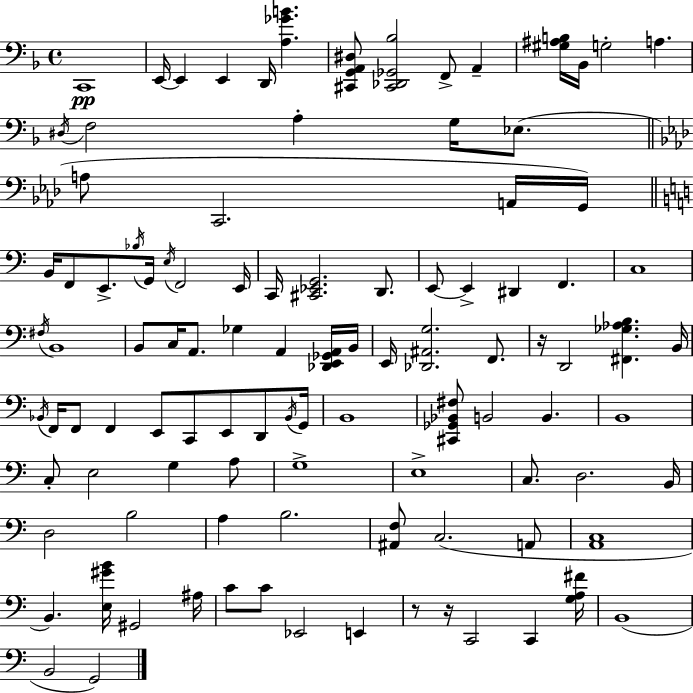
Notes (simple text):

C2/w E2/s E2/q E2/q D2/s [A3,Gb4,B4]/q. [C#2,G2,A2,D#3]/e [C#2,Db2,Gb2,Bb3]/h F2/e A2/q [G#3,A#3,B3]/s Bb2/s G3/h A3/q. {D#3/s} F3/h A3/q G3/s Eb3/e. A3/e C2/h. A2/s G2/s B2/s F2/e E2/e. {Bb3/s} G2/s {E3/s} F2/h E2/s C2/s [C#2,Eb2,G2]/h. D2/e. E2/e E2/q D#2/q F2/q. C3/w {F#3/s} B2/w B2/e C3/s A2/e. Gb3/q A2/q [Db2,E2,Gb2,A2]/s B2/s E2/s [Db2,A#2,G3]/h. F2/e. R/s D2/h [F#2,Gb3,Ab3,B3]/q. B2/s {Bb2/s} F2/s F2/e F2/q E2/e C2/e E2/e D2/e {Bb2/s} G2/s B2/w [C#2,Gb2,Bb2,F#3]/e B2/h B2/q. B2/w C3/e E3/h G3/q A3/e G3/w E3/w C3/e. D3/h. B2/s D3/h B3/h A3/q B3/h. [A#2,F3]/e C3/h. A2/e [A2,C3]/w B2/q. [E3,G#4,B4]/s G#2/h A#3/s C4/e C4/e Eb2/h E2/q R/e R/s C2/h C2/q [G3,A3,F#4]/s B2/w B2/h G2/h